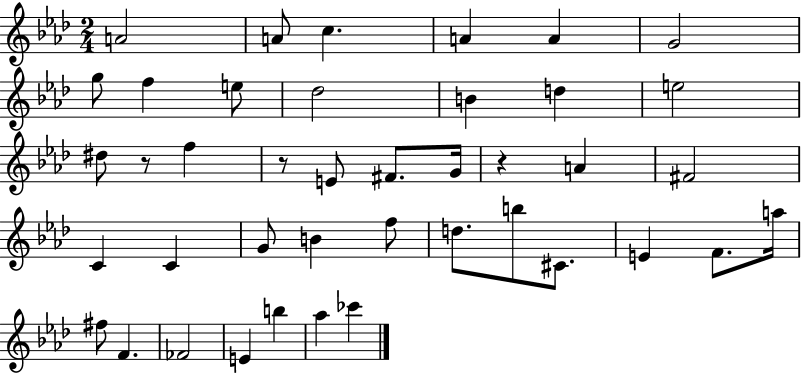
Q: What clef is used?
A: treble